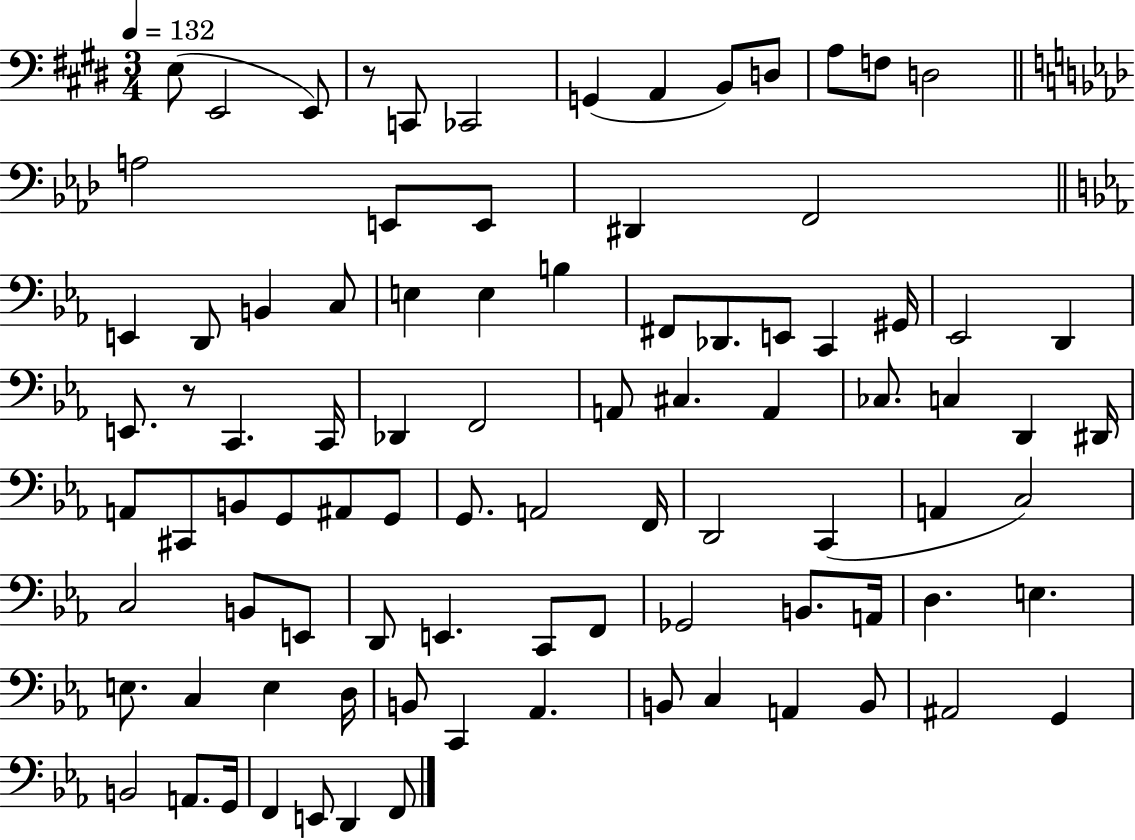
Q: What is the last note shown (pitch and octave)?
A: F2